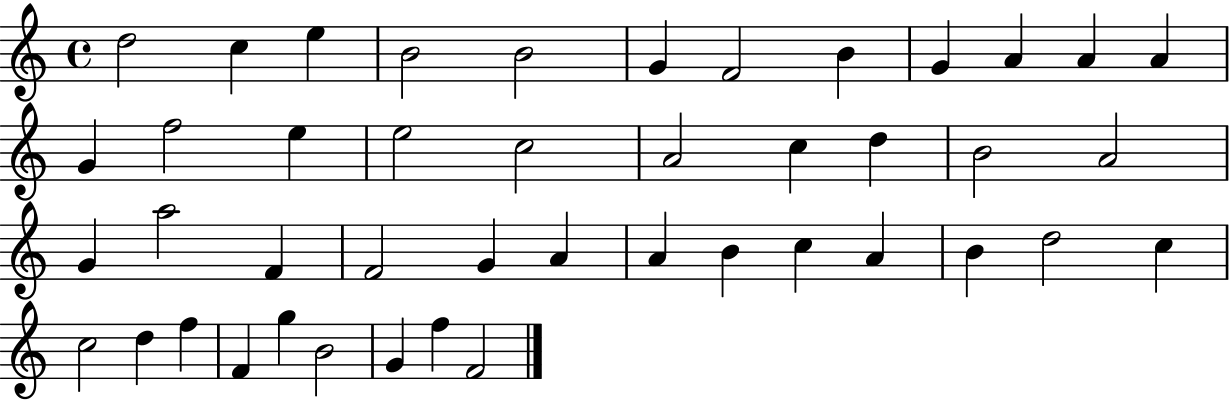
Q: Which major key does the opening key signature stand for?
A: C major